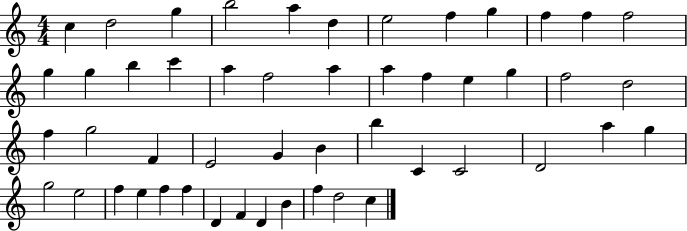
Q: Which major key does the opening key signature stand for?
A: C major